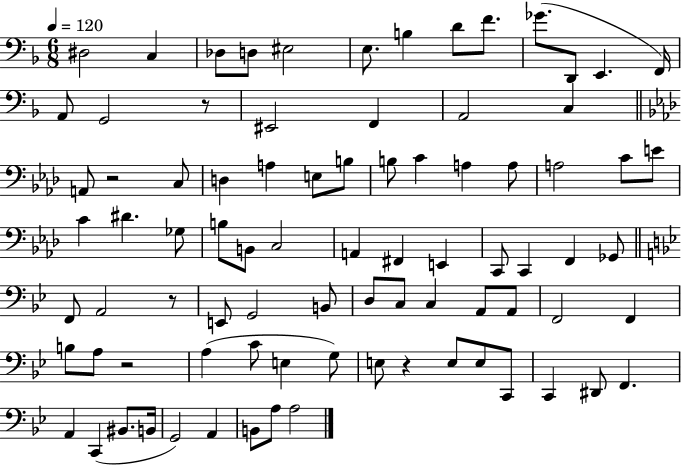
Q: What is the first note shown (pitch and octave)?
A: D#3